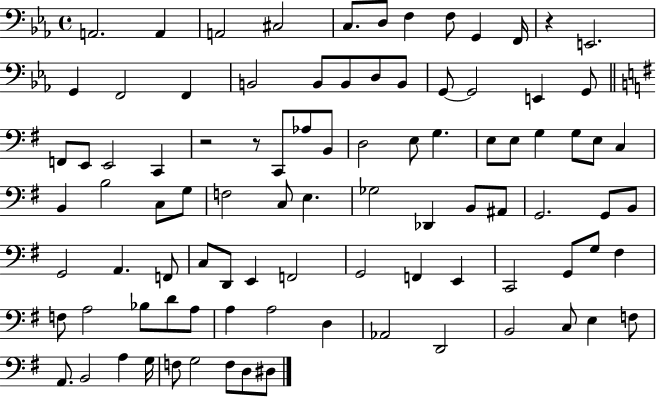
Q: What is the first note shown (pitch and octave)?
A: A2